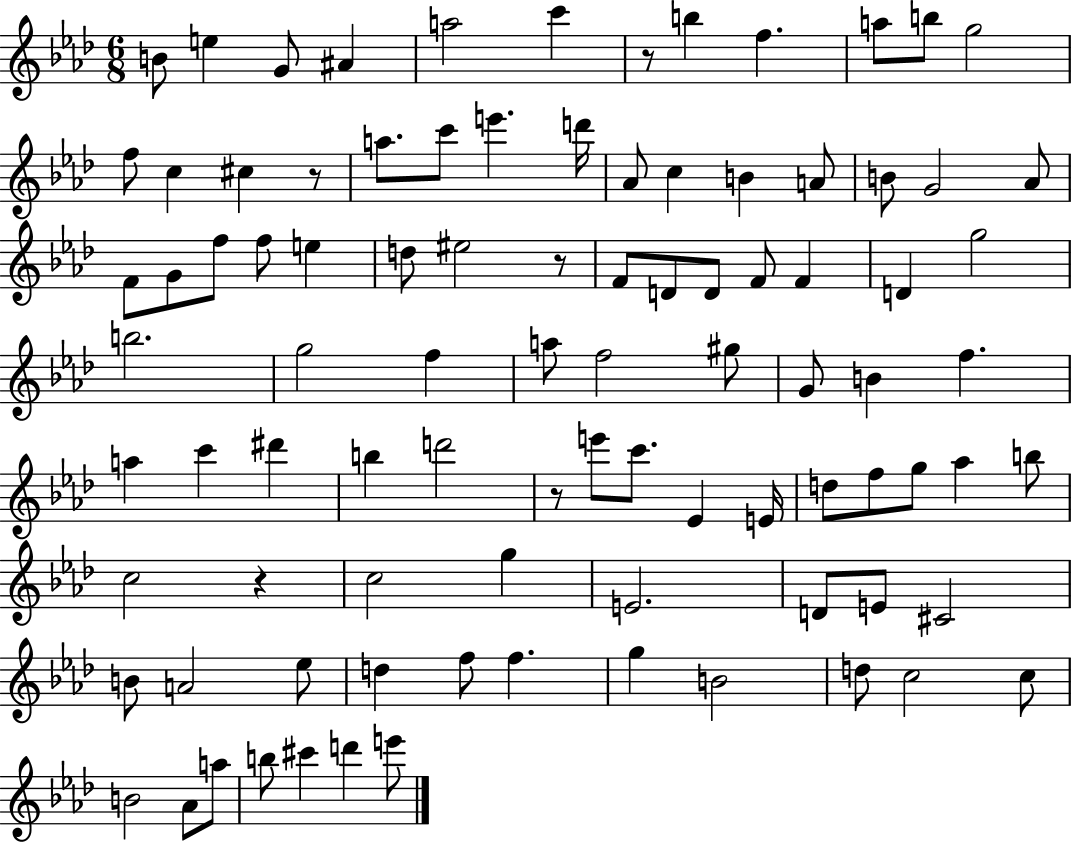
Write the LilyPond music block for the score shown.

{
  \clef treble
  \numericTimeSignature
  \time 6/8
  \key aes \major
  b'8 e''4 g'8 ais'4 | a''2 c'''4 | r8 b''4 f''4. | a''8 b''8 g''2 | \break f''8 c''4 cis''4 r8 | a''8. c'''8 e'''4. d'''16 | aes'8 c''4 b'4 a'8 | b'8 g'2 aes'8 | \break f'8 g'8 f''8 f''8 e''4 | d''8 eis''2 r8 | f'8 d'8 d'8 f'8 f'4 | d'4 g''2 | \break b''2. | g''2 f''4 | a''8 f''2 gis''8 | g'8 b'4 f''4. | \break a''4 c'''4 dis'''4 | b''4 d'''2 | r8 e'''8 c'''8. ees'4 e'16 | d''8 f''8 g''8 aes''4 b''8 | \break c''2 r4 | c''2 g''4 | e'2. | d'8 e'8 cis'2 | \break b'8 a'2 ees''8 | d''4 f''8 f''4. | g''4 b'2 | d''8 c''2 c''8 | \break b'2 aes'8 a''8 | b''8 cis'''4 d'''4 e'''8 | \bar "|."
}